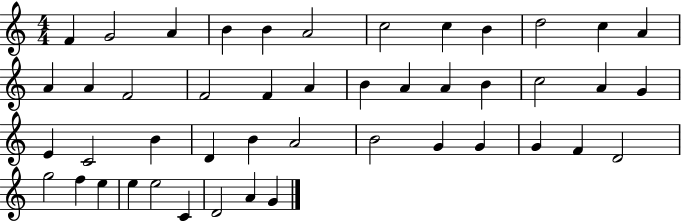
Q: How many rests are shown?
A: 0